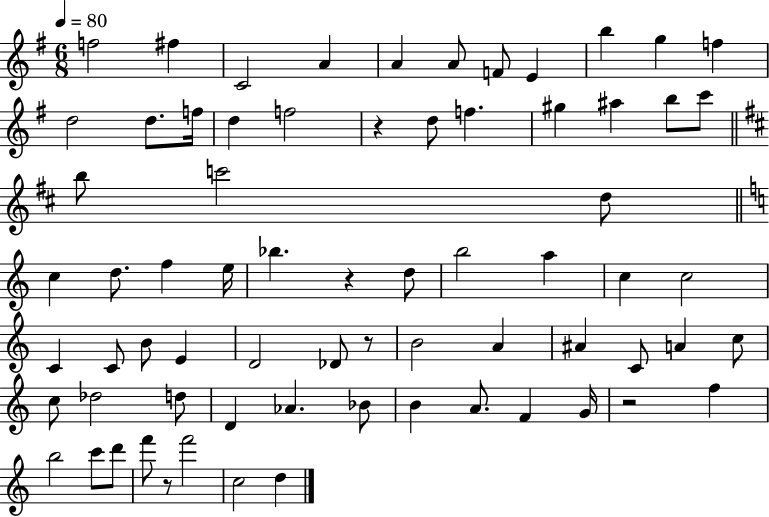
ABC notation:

X:1
T:
M:6/8
L:1/8
Q:1/4=80
K:G
=f4 ^f2 | C4 A2 | A2 A =F E2 | b2 g2 =f2 |
d4 d3/2 =f/2 | d2 =f4 | z2 d =f3 | ^g2 ^a2 b c' ||
K:Bm
b =c'4 d ||
K:C
c2 d3/2 f2 e/2 | _b3 z2 d | b4 a2 | c2 c4 |
C2 C B E2 | D4 _D z | B4 A2 | ^A2 C =A2 c |
c _d4 =d | D2 _A3 _B | B2 A3/2 F2 G/2 | z4 f2 |
b4 c' d' | f' z f'4 | c4 d2 |]